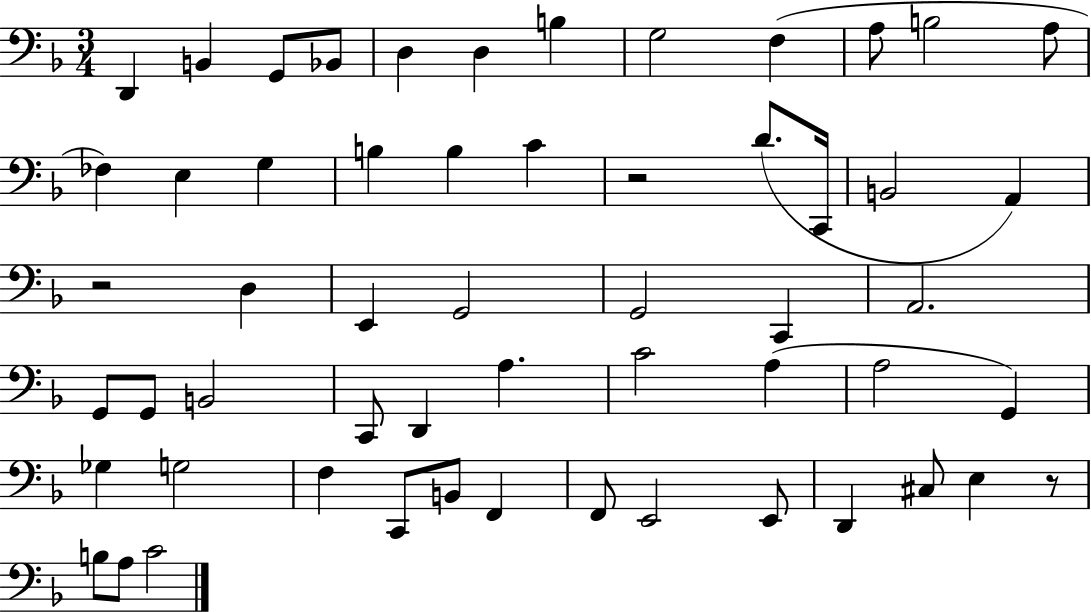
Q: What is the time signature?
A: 3/4